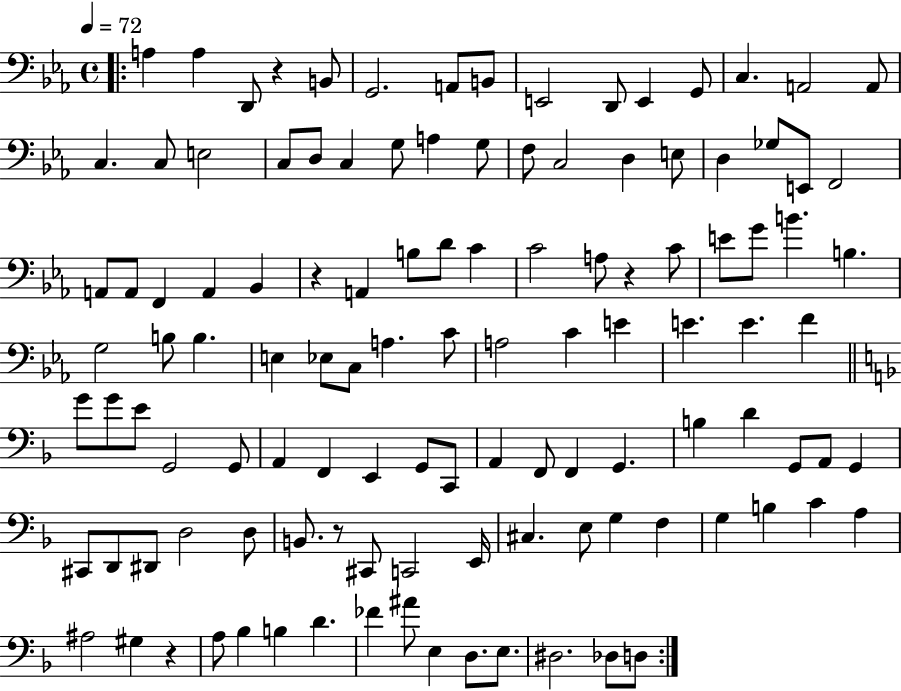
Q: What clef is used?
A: bass